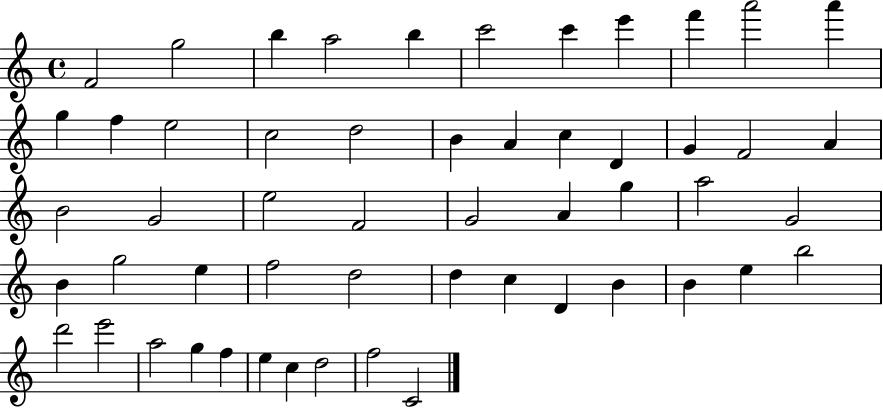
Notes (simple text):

F4/h G5/h B5/q A5/h B5/q C6/h C6/q E6/q F6/q A6/h A6/q G5/q F5/q E5/h C5/h D5/h B4/q A4/q C5/q D4/q G4/q F4/h A4/q B4/h G4/h E5/h F4/h G4/h A4/q G5/q A5/h G4/h B4/q G5/h E5/q F5/h D5/h D5/q C5/q D4/q B4/q B4/q E5/q B5/h D6/h E6/h A5/h G5/q F5/q E5/q C5/q D5/h F5/h C4/h